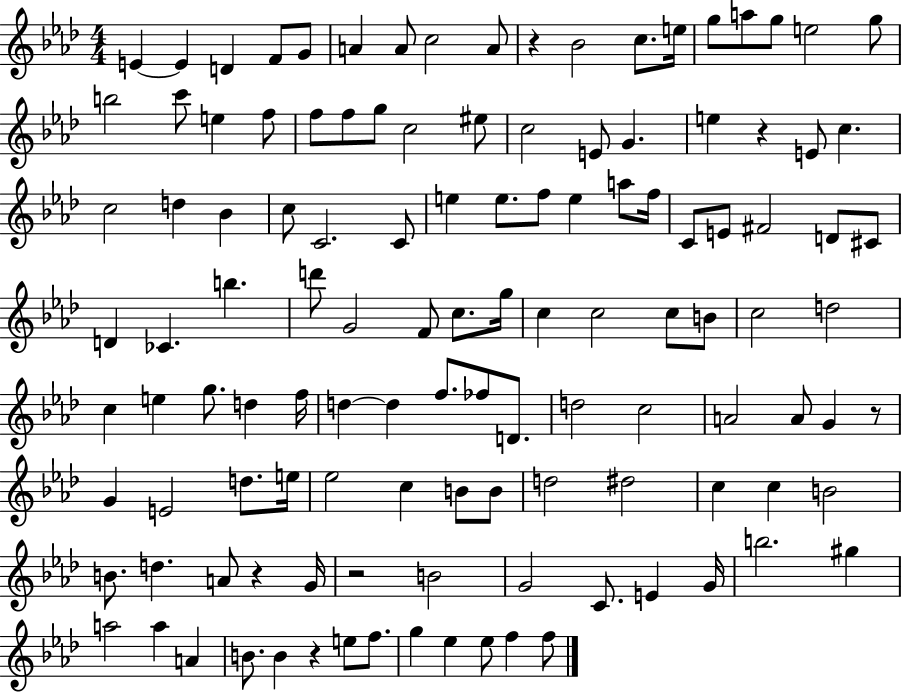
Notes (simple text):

E4/q E4/q D4/q F4/e G4/e A4/q A4/e C5/h A4/e R/q Bb4/h C5/e. E5/s G5/e A5/e G5/e E5/h G5/e B5/h C6/e E5/q F5/e F5/e F5/e G5/e C5/h E#5/e C5/h E4/e G4/q. E5/q R/q E4/e C5/q. C5/h D5/q Bb4/q C5/e C4/h. C4/e E5/q E5/e. F5/e E5/q A5/e F5/s C4/e E4/e F#4/h D4/e C#4/e D4/q Cb4/q. B5/q. D6/e G4/h F4/e C5/e. G5/s C5/q C5/h C5/e B4/e C5/h D5/h C5/q E5/q G5/e. D5/q F5/s D5/q D5/q F5/e. Fb5/e D4/e. D5/h C5/h A4/h A4/e G4/q R/e G4/q E4/h D5/e. E5/s Eb5/h C5/q B4/e B4/e D5/h D#5/h C5/q C5/q B4/h B4/e. D5/q. A4/e R/q G4/s R/h B4/h G4/h C4/e. E4/q G4/s B5/h. G#5/q A5/h A5/q A4/q B4/e. B4/q R/q E5/e F5/e. G5/q Eb5/q Eb5/e F5/q F5/e